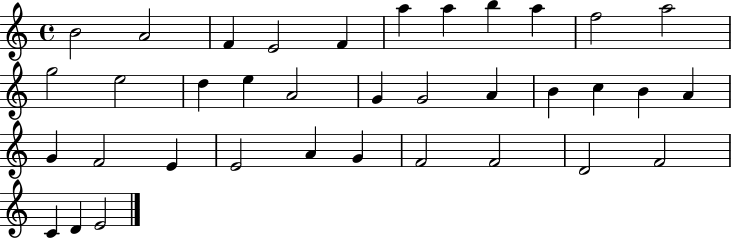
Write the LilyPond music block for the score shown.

{
  \clef treble
  \time 4/4
  \defaultTimeSignature
  \key c \major
  b'2 a'2 | f'4 e'2 f'4 | a''4 a''4 b''4 a''4 | f''2 a''2 | \break g''2 e''2 | d''4 e''4 a'2 | g'4 g'2 a'4 | b'4 c''4 b'4 a'4 | \break g'4 f'2 e'4 | e'2 a'4 g'4 | f'2 f'2 | d'2 f'2 | \break c'4 d'4 e'2 | \bar "|."
}